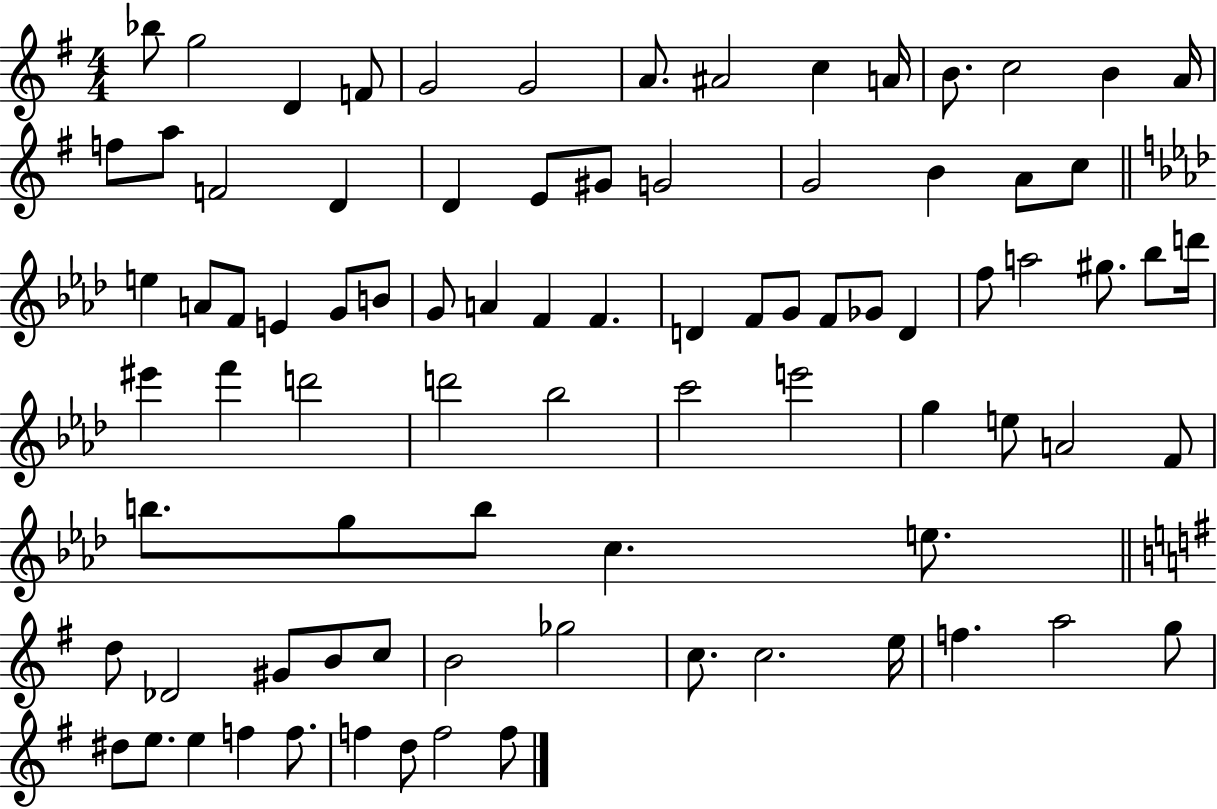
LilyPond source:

{
  \clef treble
  \numericTimeSignature
  \time 4/4
  \key g \major
  bes''8 g''2 d'4 f'8 | g'2 g'2 | a'8. ais'2 c''4 a'16 | b'8. c''2 b'4 a'16 | \break f''8 a''8 f'2 d'4 | d'4 e'8 gis'8 g'2 | g'2 b'4 a'8 c''8 | \bar "||" \break \key f \minor e''4 a'8 f'8 e'4 g'8 b'8 | g'8 a'4 f'4 f'4. | d'4 f'8 g'8 f'8 ges'8 d'4 | f''8 a''2 gis''8. bes''8 d'''16 | \break eis'''4 f'''4 d'''2 | d'''2 bes''2 | c'''2 e'''2 | g''4 e''8 a'2 f'8 | \break b''8. g''8 b''8 c''4. e''8. | \bar "||" \break \key e \minor d''8 des'2 gis'8 b'8 c''8 | b'2 ges''2 | c''8. c''2. e''16 | f''4. a''2 g''8 | \break dis''8 e''8. e''4 f''4 f''8. | f''4 d''8 f''2 f''8 | \bar "|."
}